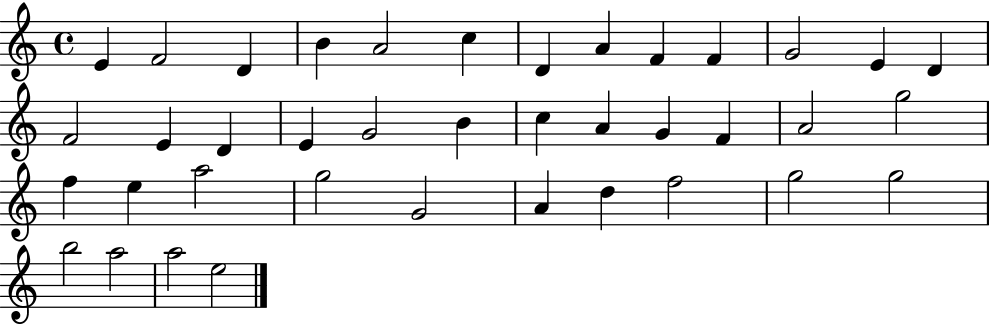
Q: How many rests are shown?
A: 0